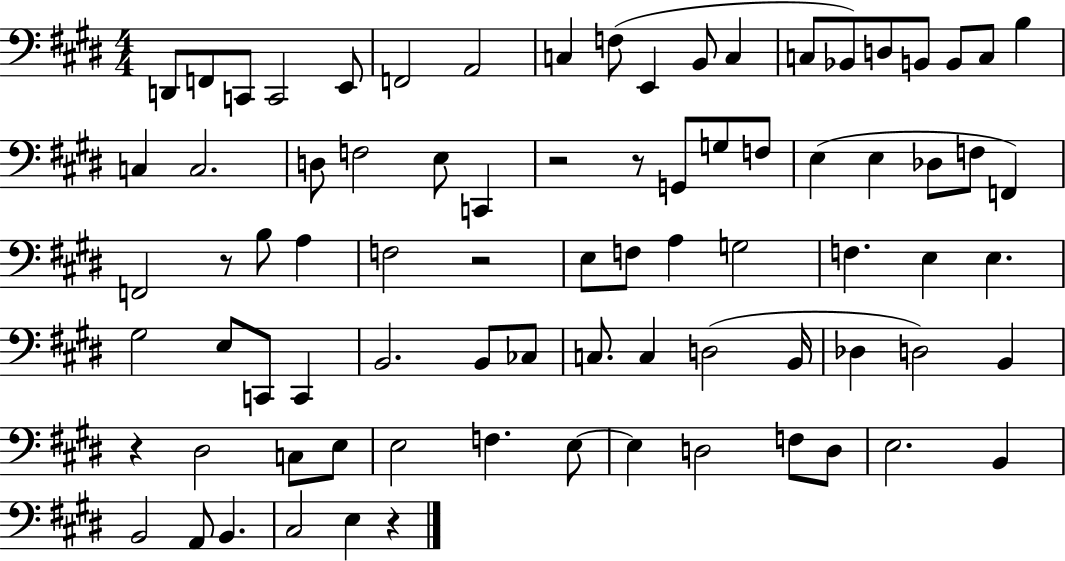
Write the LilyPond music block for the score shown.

{
  \clef bass
  \numericTimeSignature
  \time 4/4
  \key e \major
  d,8 f,8 c,8 c,2 e,8 | f,2 a,2 | c4 f8( e,4 b,8 c4 | c8 bes,8) d8 b,8 b,8 c8 b4 | \break c4 c2. | d8 f2 e8 c,4 | r2 r8 g,8 g8 f8 | e4( e4 des8 f8 f,4) | \break f,2 r8 b8 a4 | f2 r2 | e8 f8 a4 g2 | f4. e4 e4. | \break gis2 e8 c,8 c,4 | b,2. b,8 ces8 | c8. c4 d2( b,16 | des4 d2) b,4 | \break r4 dis2 c8 e8 | e2 f4. e8~ | e4 d2 f8 d8 | e2. b,4 | \break b,2 a,8 b,4. | cis2 e4 r4 | \bar "|."
}